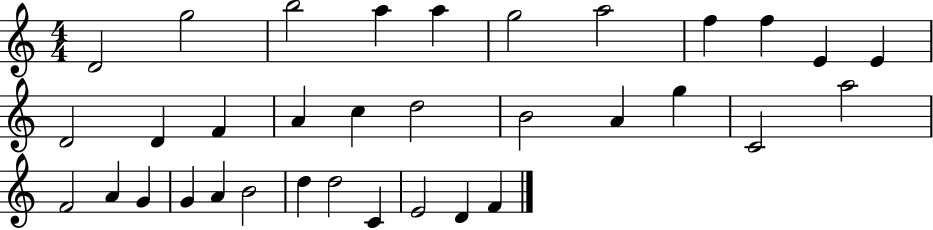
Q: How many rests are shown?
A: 0